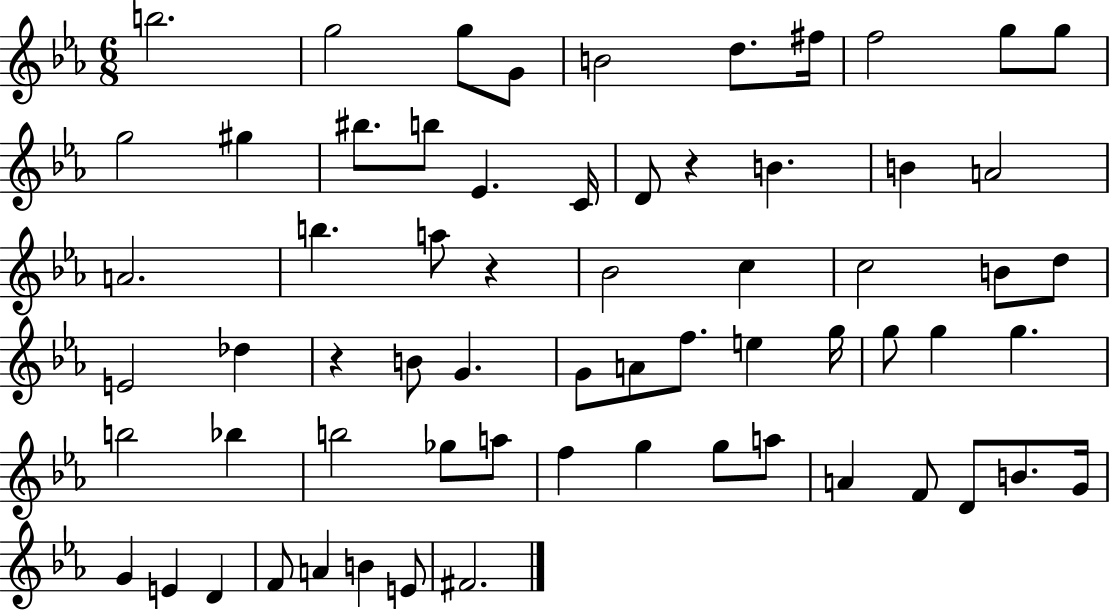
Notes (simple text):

B5/h. G5/h G5/e G4/e B4/h D5/e. F#5/s F5/h G5/e G5/e G5/h G#5/q B#5/e. B5/e Eb4/q. C4/s D4/e R/q B4/q. B4/q A4/h A4/h. B5/q. A5/e R/q Bb4/h C5/q C5/h B4/e D5/e E4/h Db5/q R/q B4/e G4/q. G4/e A4/e F5/e. E5/q G5/s G5/e G5/q G5/q. B5/h Bb5/q B5/h Gb5/e A5/e F5/q G5/q G5/e A5/e A4/q F4/e D4/e B4/e. G4/s G4/q E4/q D4/q F4/e A4/q B4/q E4/e F#4/h.